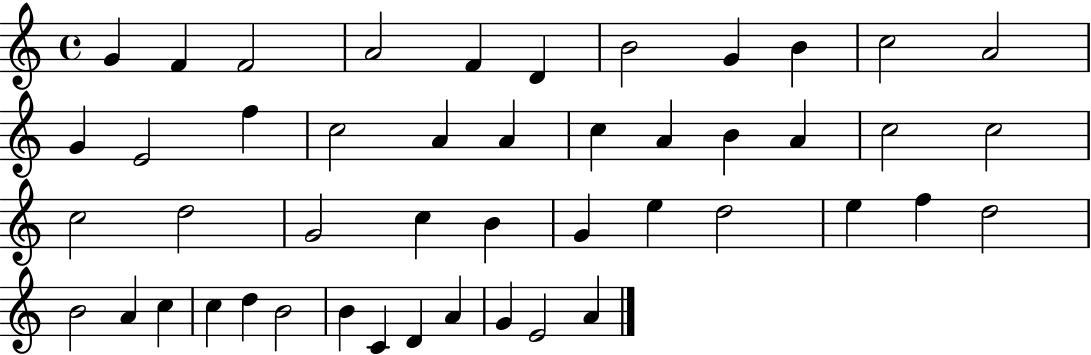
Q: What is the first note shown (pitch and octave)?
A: G4